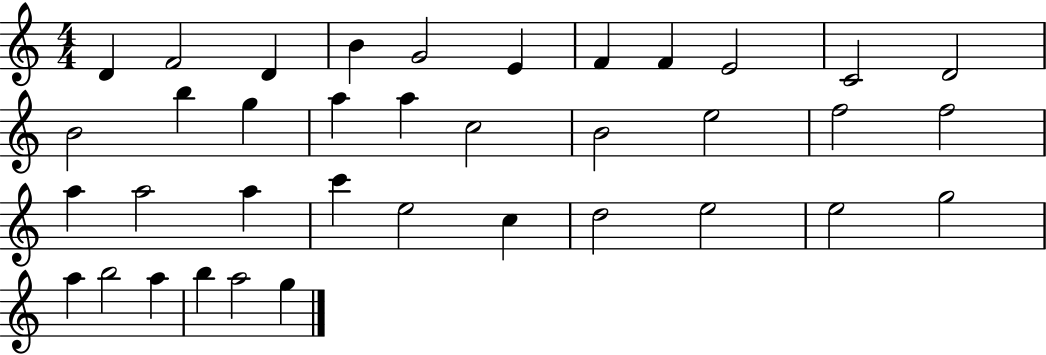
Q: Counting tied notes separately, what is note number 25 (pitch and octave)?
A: C6